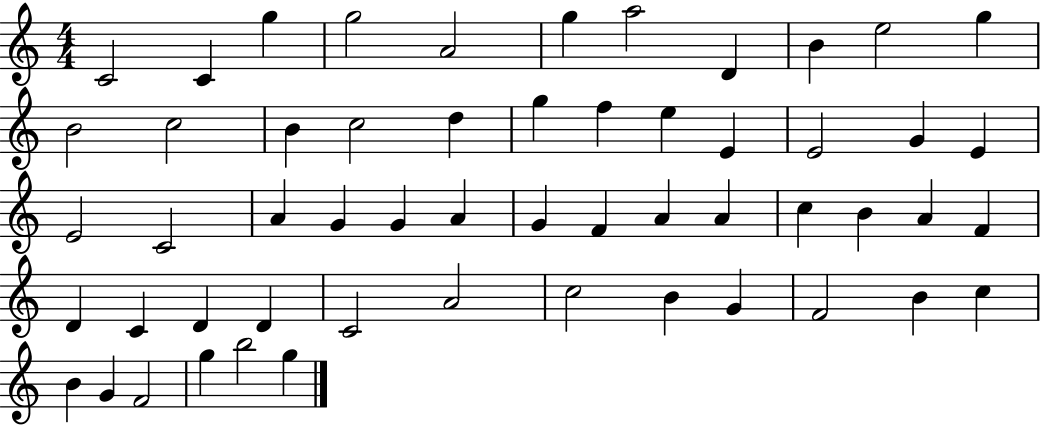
{
  \clef treble
  \numericTimeSignature
  \time 4/4
  \key c \major
  c'2 c'4 g''4 | g''2 a'2 | g''4 a''2 d'4 | b'4 e''2 g''4 | \break b'2 c''2 | b'4 c''2 d''4 | g''4 f''4 e''4 e'4 | e'2 g'4 e'4 | \break e'2 c'2 | a'4 g'4 g'4 a'4 | g'4 f'4 a'4 a'4 | c''4 b'4 a'4 f'4 | \break d'4 c'4 d'4 d'4 | c'2 a'2 | c''2 b'4 g'4 | f'2 b'4 c''4 | \break b'4 g'4 f'2 | g''4 b''2 g''4 | \bar "|."
}